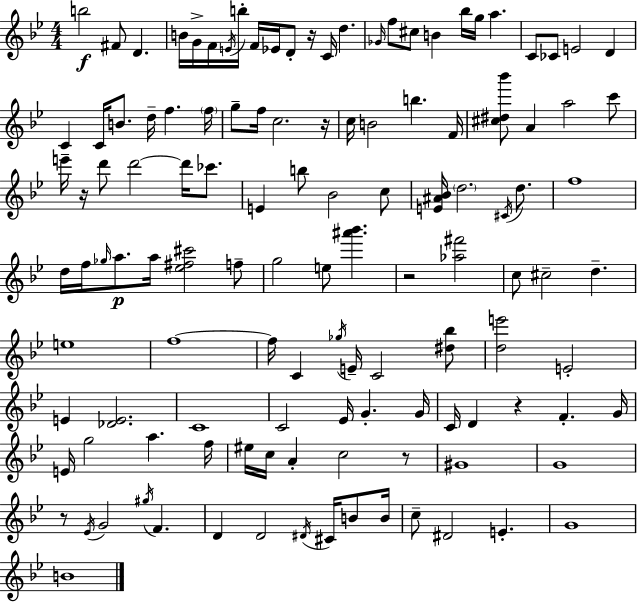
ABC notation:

X:1
T:
M:4/4
L:1/8
K:Bb
!f!=b4 ^F D3 | =B/2 !accent!G/2 F/2 {/=E/2} .=b/2 F/2 _E/2 .D z/2 C/2 d3 | {_G/2} f ^c =B2 _b/2 =g/2 a3 | C _C =E4 D2 |
C2 C/2 =B3/2 !tenuto!d/2 f3 f/2 | !tenuto!g f/2 c6 z/2 | c/2 =B4 =b3 F/2 | [^c^db'] A2 a4 =c' |
!tenuto!=e'/2 z/2 d' d'4- d'/2 _c'3/2 | =E2 =b _B4 c | [=E^AB]/2 d6 {/^C/2} d3/2 | f8 |
d/2 f/2 {_g/2} !p!a3/2 a/2 [e^f^c']4 !tenuto!=f | g4 =e [^a'b']3 | z4 [_a^f']4 | c !tenuto!^c4 !tenuto!d3 |
=e8 | f8- | f/2 C2 {/_g/2} !tenuto!=E/2 C4 [^db] | [d=e']4 .=E4 |
=E2 [_D=E]6 | C8 | C4 E/2 .G3 G/2 | C/2 D2 z2 .F3 G/2 |
=E/2 g4 a3 f/2 | ^e/2 c/2 .A2 c4 z | ^G8 | G8 |
z {/E/2} G4 {/^g/2} F3 | D2 D4 {/^D/2} ^C/2 =B =B/2 | !tenuto!c ^D4 .=E3 | G8 |
=B8 |]